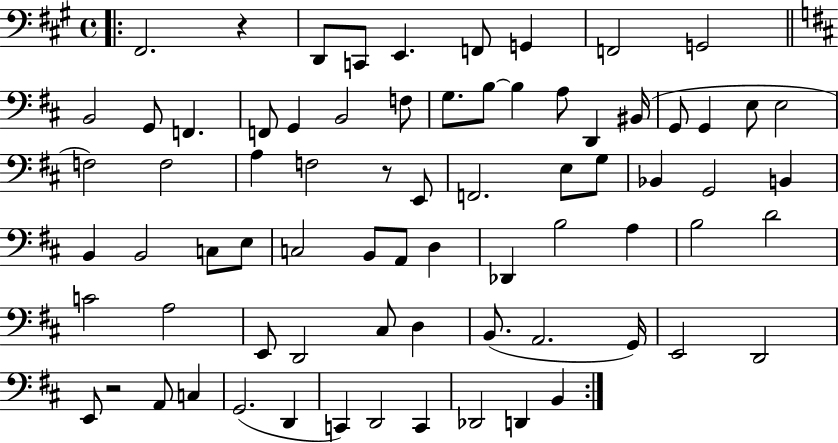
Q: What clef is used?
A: bass